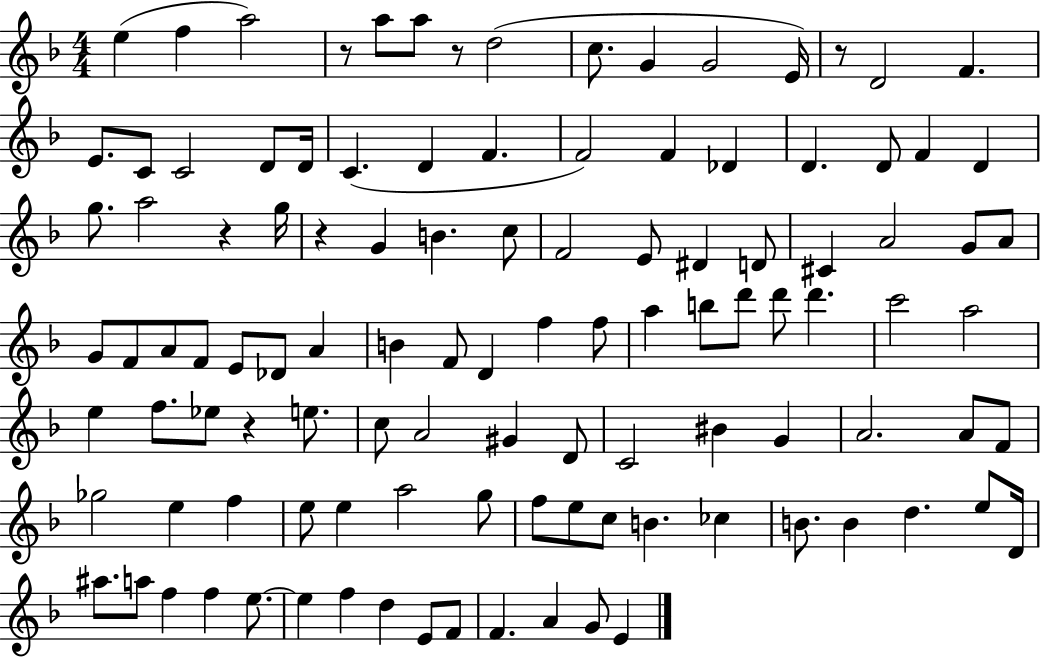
E5/q F5/q A5/h R/e A5/e A5/e R/e D5/h C5/e. G4/q G4/h E4/s R/e D4/h F4/q. E4/e. C4/e C4/h D4/e D4/s C4/q. D4/q F4/q. F4/h F4/q Db4/q D4/q. D4/e F4/q D4/q G5/e. A5/h R/q G5/s R/q G4/q B4/q. C5/e F4/h E4/e D#4/q D4/e C#4/q A4/h G4/e A4/e G4/e F4/e A4/e F4/e E4/e Db4/e A4/q B4/q F4/e D4/q F5/q F5/e A5/q B5/e D6/e D6/e D6/q. C6/h A5/h E5/q F5/e. Eb5/e R/q E5/e. C5/e A4/h G#4/q D4/e C4/h B#4/q G4/q A4/h. A4/e F4/e Gb5/h E5/q F5/q E5/e E5/q A5/h G5/e F5/e E5/e C5/e B4/q. Cb5/q B4/e. B4/q D5/q. E5/e D4/s A#5/e. A5/e F5/q F5/q E5/e. E5/q F5/q D5/q E4/e F4/e F4/q. A4/q G4/e E4/q